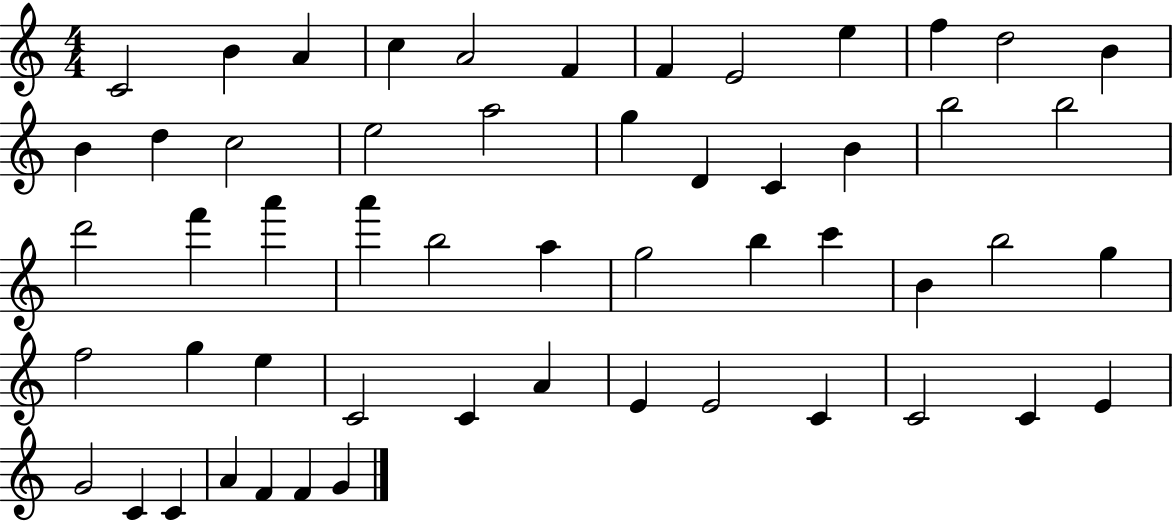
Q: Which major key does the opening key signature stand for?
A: C major